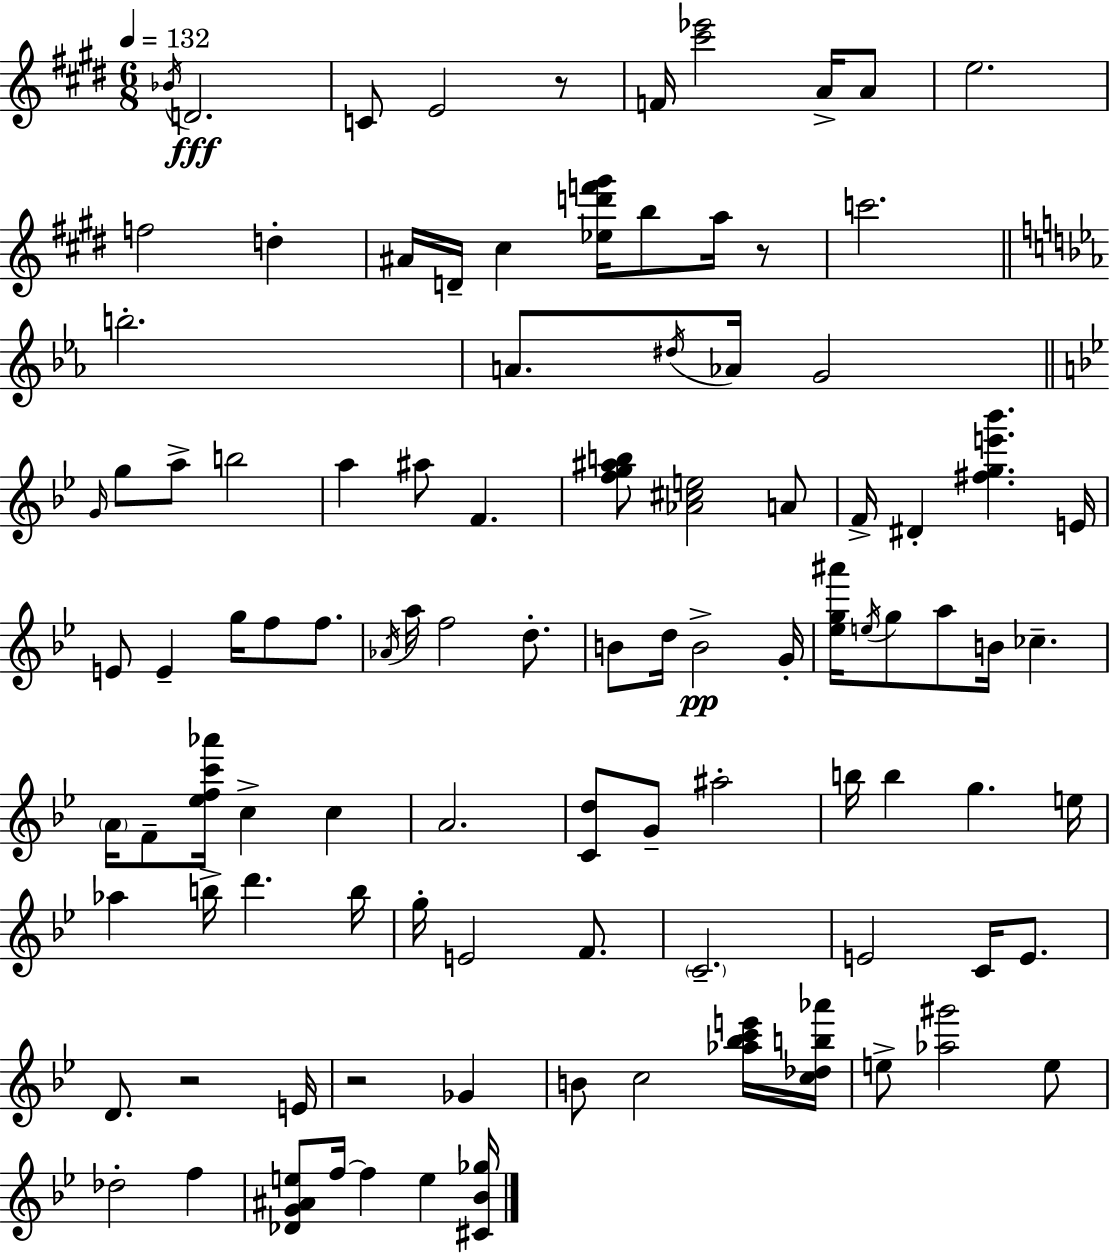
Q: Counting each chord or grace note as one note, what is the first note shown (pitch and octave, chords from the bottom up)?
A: Bb4